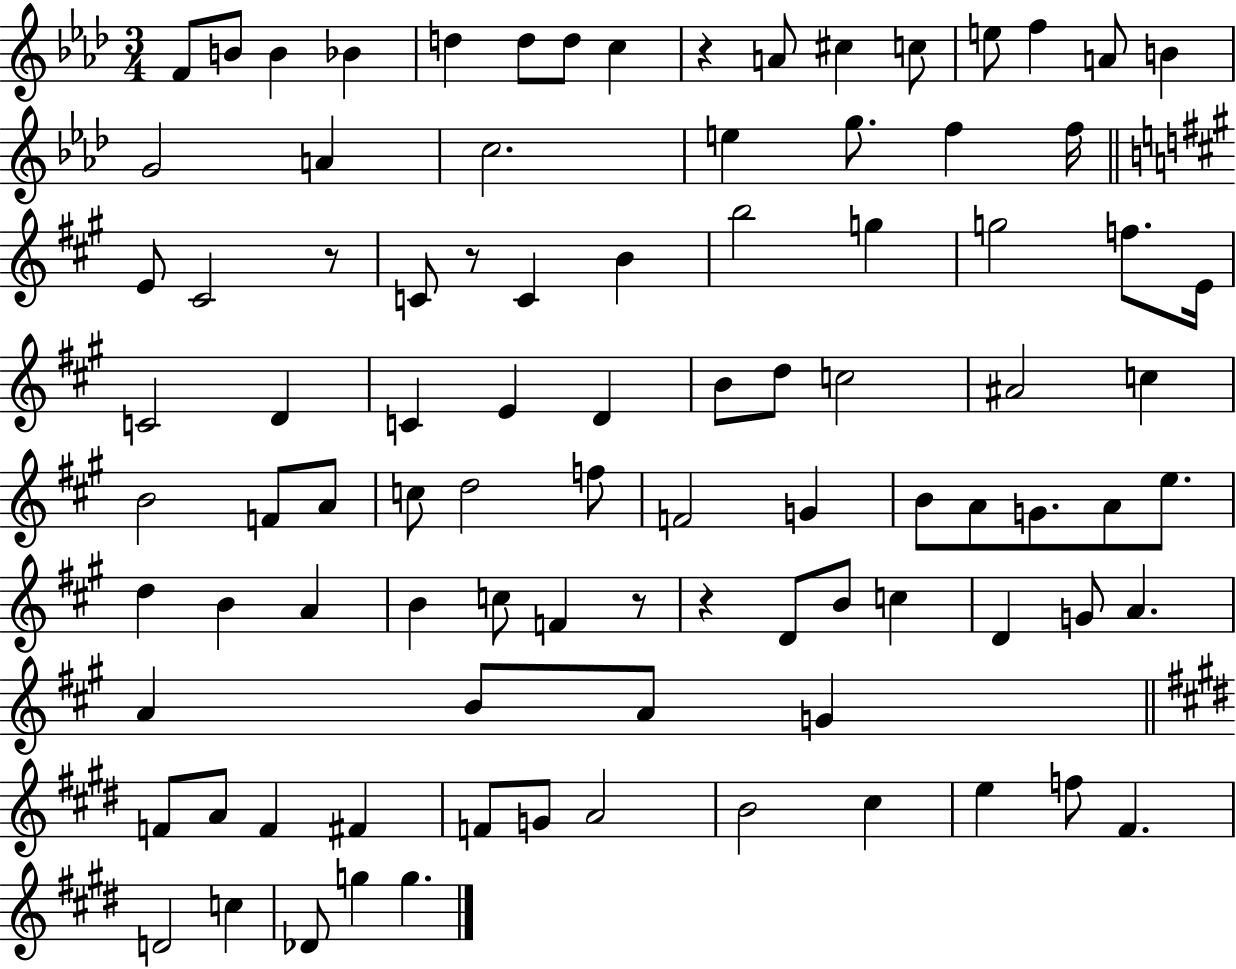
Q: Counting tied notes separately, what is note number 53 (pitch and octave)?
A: G4